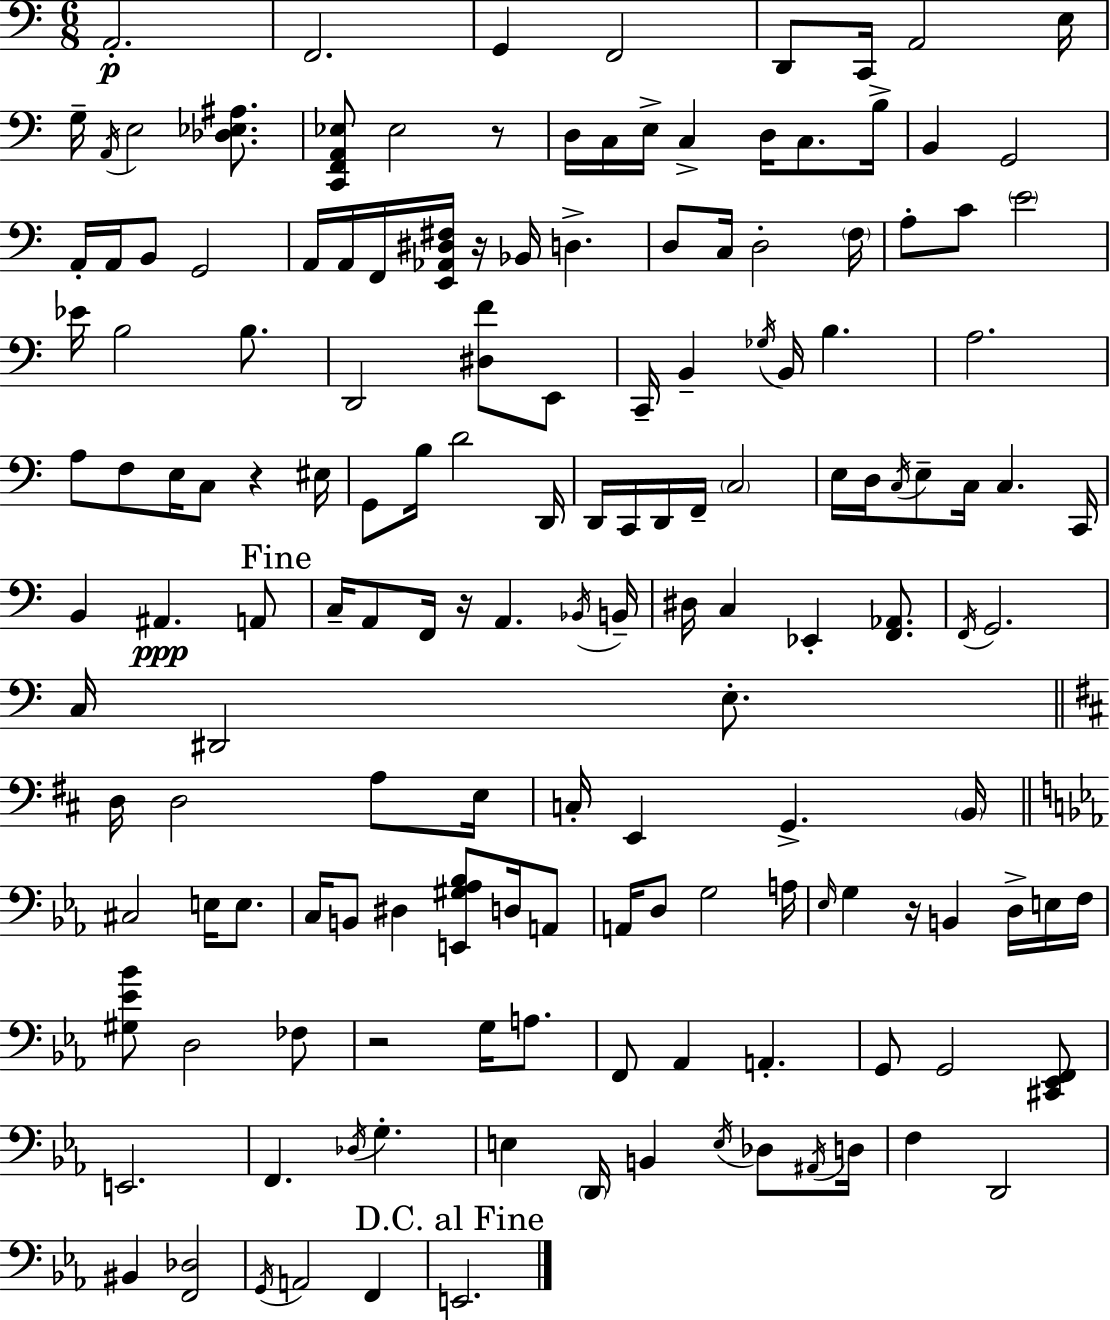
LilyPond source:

{
  \clef bass
  \numericTimeSignature
  \time 6/8
  \key a \minor
  a,2.-.\p | f,2. | g,4 f,2 | d,8 c,16 a,2 e16 | \break g16-- \acciaccatura { a,16 } e2 <des ees ais>8. | <c, f, a, ees>8 ees2 r8 | d16 c16 e16-> c4-> d16 c8. b16-> | b,4 g,2 | \break a,16-. a,16 b,8 g,2 | a,16 a,16 f,16 <e, aes, dis fis>16 r16 bes,16 d4.-> | d8 c16 d2-. \parenthesize f16 | a8-. c'8 \parenthesize e'2 | \break ees'16 b2 b8. | d,2 <dis f'>8 e,8 | c,16-- b,4-- \acciaccatura { ges16 } b,16 b4. | a2. | \break a8 f8 e16 c8 r4 eis16 | g,8 b16 d'2 d,16 | d,16 c,16 d,16 f,16-- \parenthesize c2 | e16 d16 \acciaccatura { c16 } e8-- c16 c4. c,16 | \break b,4 ais,4.\ppp a,8 | \once \override Score.RehearsalMark.break-visibility = #begin-of-line-invisible \once \override Score.RehearsalMark.self-alignment-X = #RIGHT \mark "Fine" c16-- a,8 f,16 r16 a,4. \acciaccatura { bes,16 } b,16-- | dis16 c4 ees,4-. <f, aes,>8. | \acciaccatura { f,16 } g,2. | \break c16 dis,2 e8.-. | \bar "||" \break \key b \minor d16 d2 a8 e16 | c16-. e,4 g,4.-> \parenthesize b,16 | \bar "||" \break \key c \minor cis2 e16 e8. | c16 b,8 dis4 <e, gis aes bes>8 d16 a,8 | a,16 d8 g2 a16 | \grace { ees16 } g4 r16 b,4 d16-> e16 f16 | \break <gis ees' bes'>8 d2 fes8 | r2 g16 a8. | f,8 aes,4 a,4.-. | g,8 g,2 <cis, ees, f,>8 | \break e,2. | f,4. \acciaccatura { des16 } g4.-. | e4 \parenthesize d,16 b,4 \acciaccatura { e16 } des8 \acciaccatura { ais,16 } d16 | f4 d,2 | \break bis,4 <f, des>2 | \acciaccatura { g,16 } a,2 f,4 | e,2. | \once \override Score.RehearsalMark.break-visibility = #begin-of-line-invisible \once \override Score.RehearsalMark.self-alignment-X = #RIGHT \mark "D.C. al Fine" \bar "|."
}